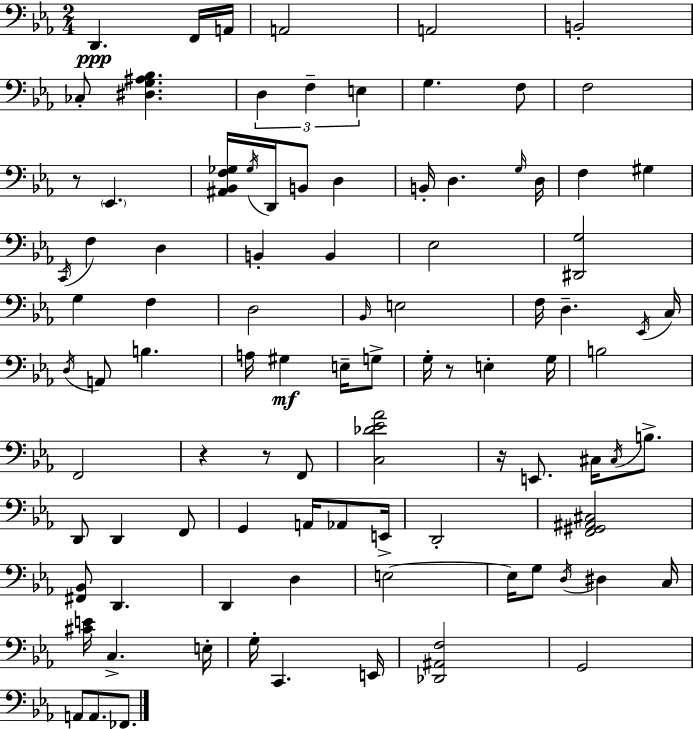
D2/q. F2/s A2/s A2/h A2/h B2/h Cb3/e [D#3,G3,A#3,Bb3]/q. 3(D3/q F3/q E3/q) G3/q. F3/e F3/h R/e Eb2/q. [A#2,Bb2,F3,Gb3]/s {Gb3/s} D2/s B2/e D3/q B2/s D3/q. {G3/s} D3/s F3/q G#3/q {C2/s} F3/q D3/q B2/q B2/q Eb3/h [D#2,G3]/h G3/q F3/q D3/h {Bb2/s} E3/h F3/s D3/q. {Eb2/s} C3/s {D3/s} A2/e B3/q. A3/s G#3/q E3/s G3/e G3/s R/e E3/q G3/s B3/h F2/h R/q R/e F2/e [C3,Db4,Eb4,Ab4]/h R/s E2/e. C#3/s {C#3/s} B3/e. D2/e D2/q F2/e G2/q A2/s Ab2/e E2/s D2/h [F2,G#2,A#2,C#3]/h [F#2,Bb2]/e D2/q. D2/q D3/q E3/h E3/s G3/e {D3/s} D#3/q C3/s [C#4,E4]/s C3/q. E3/s G3/s C2/q. E2/s [Db2,A#2,F3]/h G2/h A2/e A2/e. Fb2/e.